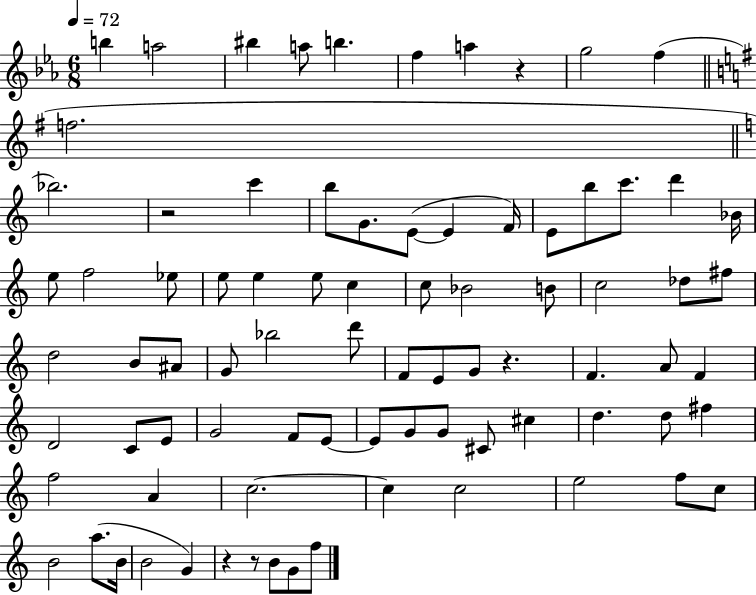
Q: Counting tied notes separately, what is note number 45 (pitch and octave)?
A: F4